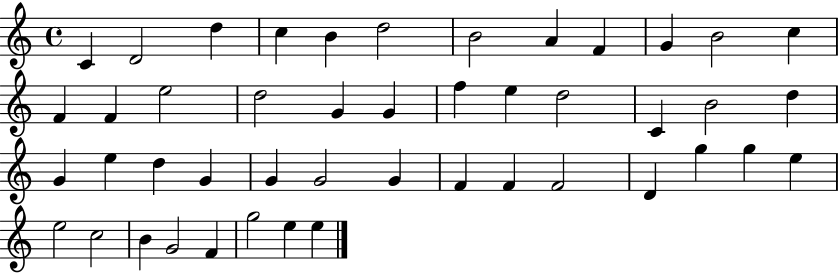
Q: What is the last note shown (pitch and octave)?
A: E5